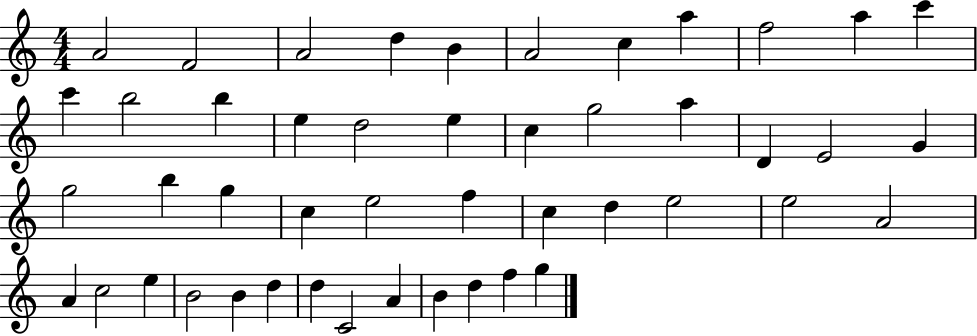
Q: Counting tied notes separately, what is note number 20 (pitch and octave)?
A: A5